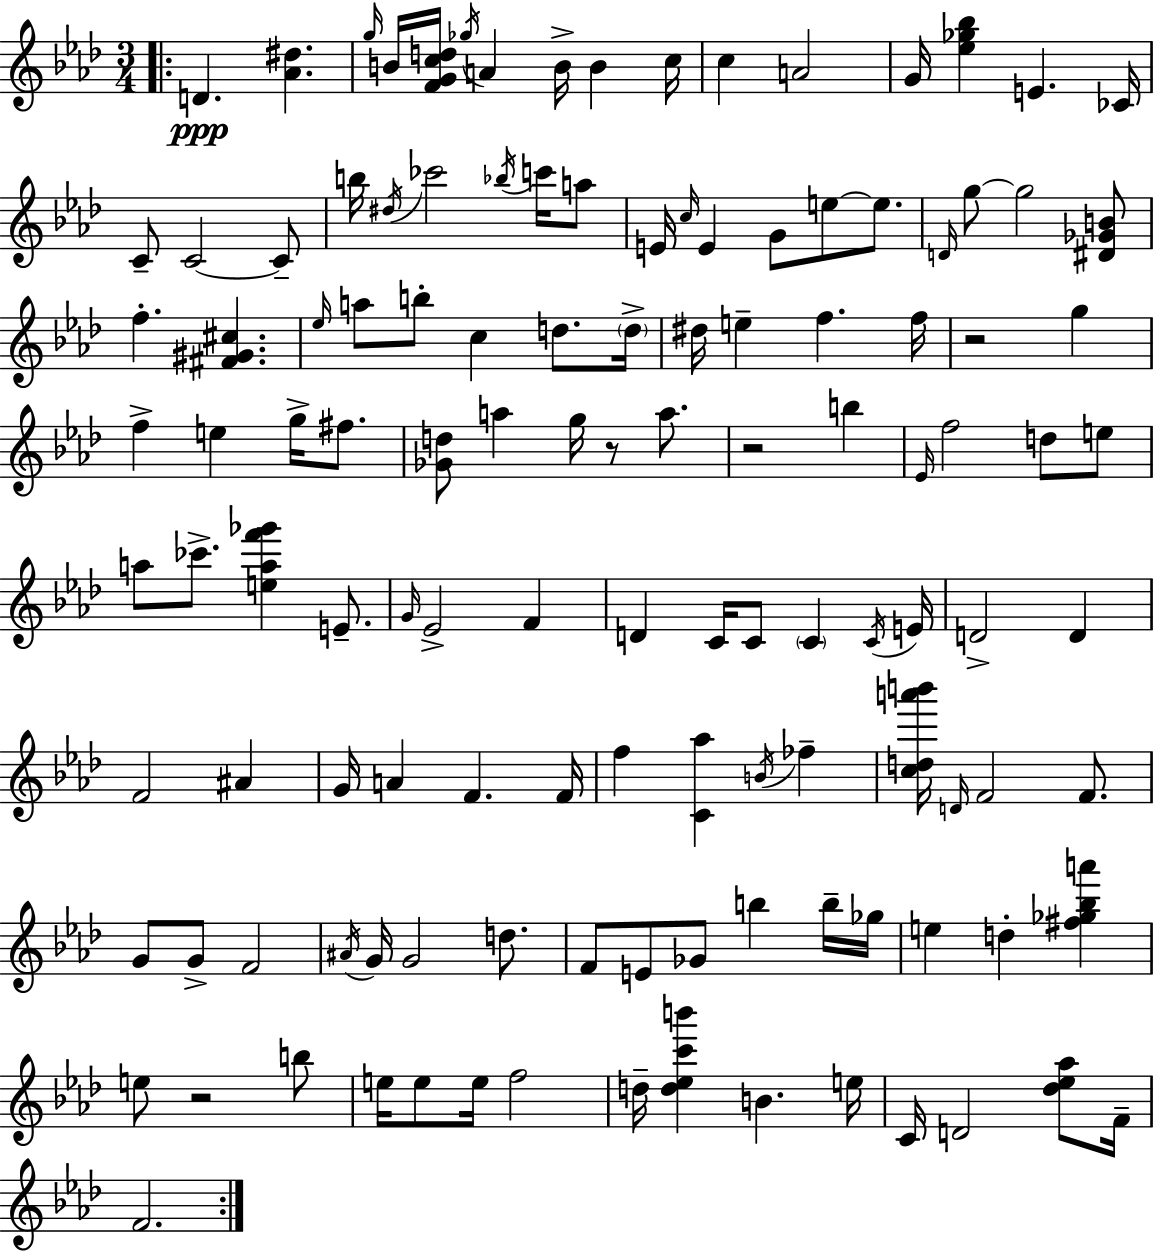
D4/q. [Ab4,D#5]/q. {G5/s} B4/s [F4,G4,C5,D5]/s {Gb5/s} A4/q B4/s B4/q C5/s C5/q A4/h G4/s [Eb5,Gb5,Bb5]/q E4/q. Cb4/s C4/e C4/h C4/e B5/s {D#5/s} Cb6/h {Bb5/s} C6/s A5/e E4/s {C5/s} E4/q G4/e E5/e E5/e. {D4/s} G5/e G5/h [D#4,Gb4,B4]/e F5/q. [F#4,G#4,C#5]/q. {Eb5/s} A5/e B5/e C5/q D5/e. D5/s D#5/s E5/q F5/q. F5/s R/h G5/q F5/q E5/q G5/s F#5/e. [Gb4,D5]/e A5/q G5/s R/e A5/e. R/h B5/q {Eb4/s} F5/h D5/e E5/e A5/e Cb6/e. [E5,A5,F6,Gb6]/q E4/e. {G4/s} Eb4/h F4/q D4/q C4/s C4/e C4/q {C4/s} E4/s D4/h D4/q F4/h A#4/q G4/s A4/q F4/q. F4/s F5/q [C4,Ab5]/q {B4/s} Fb5/q [C5,D5,A6,B6]/s {D4/s} F4/h F4/e. G4/e G4/e F4/h {A#4/s} G4/s G4/h D5/e. F4/e E4/e Gb4/e B5/q B5/s Gb5/s E5/q D5/q [F#5,Gb5,Bb5,A6]/q E5/e R/h B5/e E5/s E5/e E5/s F5/h D5/s [D5,Eb5,C6,B6]/q B4/q. E5/s C4/s D4/h [Db5,Eb5,Ab5]/e F4/s F4/h.